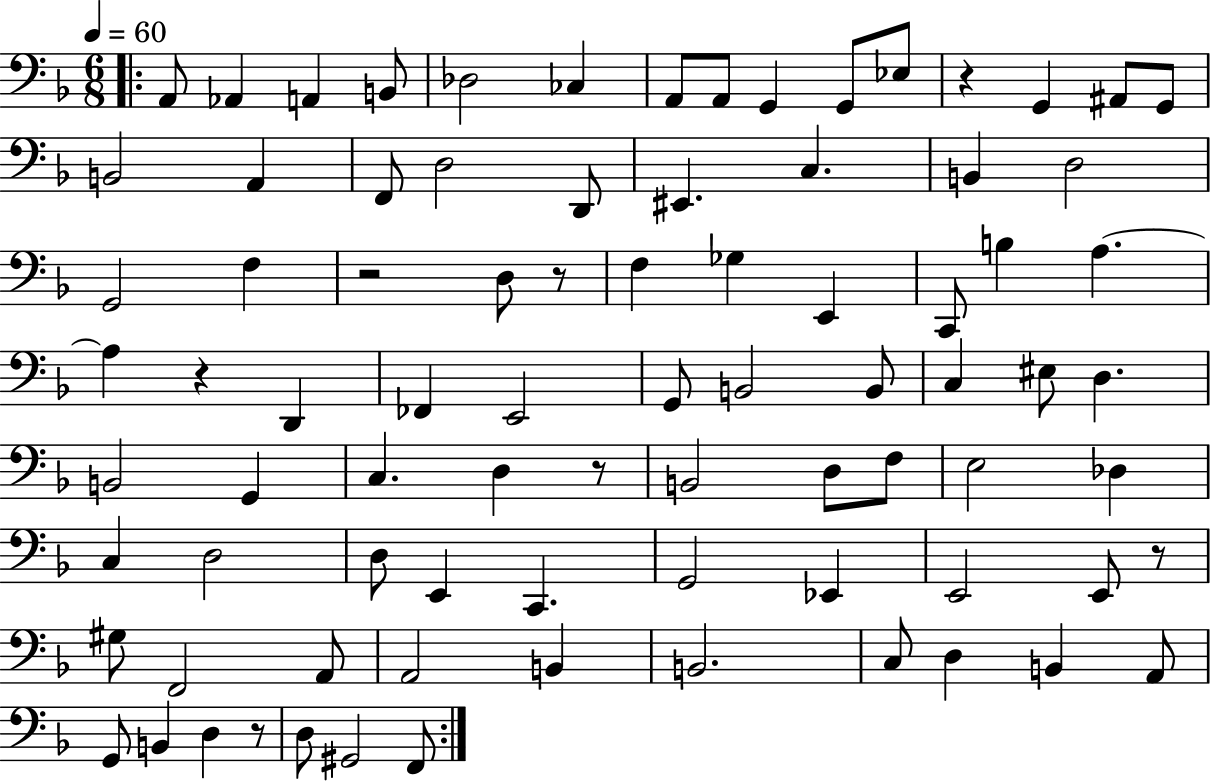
X:1
T:
M:6/8
L:1/8
Q:1/4=60
K:F clef=bass
|: A,, _A,,2 =A,,2 =B,, | _D,4 _C,2 | A,, A,, G,,2 G,, _E, | z2 G,,2 ^A,, G,, |
=B,,4 A,,2 | F,, D,4 D,, | ^E,,3 C,3 | =B,,2 D,4 |
G,,4 F,2 | z4 D, z | F,2 _G,2 E,,2 | C,, =B,2 A,3- |
A,2 z2 D,,2 | _F,,2 E,,4 | G,, =B,,4 =B,, | C,2 ^E, D,3 |
=B,,4 G,,2 | C,3 D,2 z | =B,,4 D, F, | E,4 _D,2 |
C,2 D,4 | D, E,,2 C,,3 | G,,4 _E,,2 | E,,4 E,, z |
^G, F,,4 A,, | A,,4 =B,,2 | =B,,6 | C, D,2 =B,,2 A,, |
G,, =B,,2 D,2 z | D, ^G,,4 F,, :|